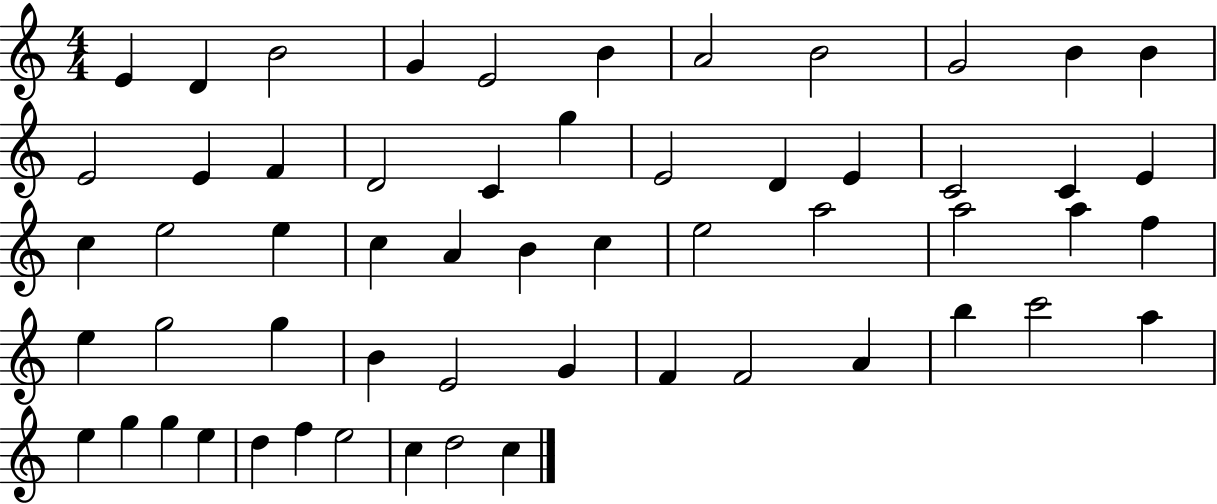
E4/q D4/q B4/h G4/q E4/h B4/q A4/h B4/h G4/h B4/q B4/q E4/h E4/q F4/q D4/h C4/q G5/q E4/h D4/q E4/q C4/h C4/q E4/q C5/q E5/h E5/q C5/q A4/q B4/q C5/q E5/h A5/h A5/h A5/q F5/q E5/q G5/h G5/q B4/q E4/h G4/q F4/q F4/h A4/q B5/q C6/h A5/q E5/q G5/q G5/q E5/q D5/q F5/q E5/h C5/q D5/h C5/q